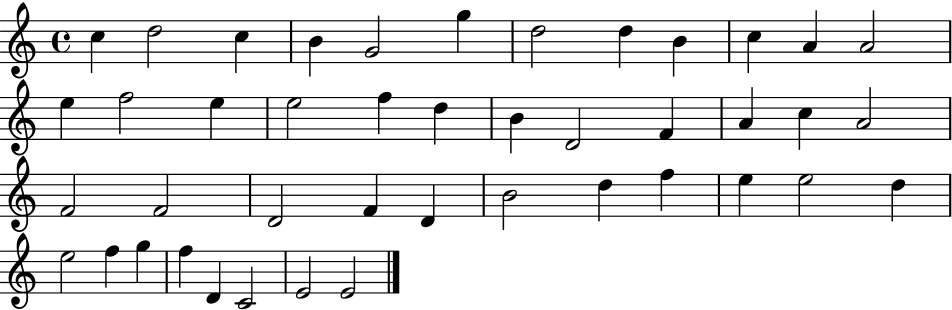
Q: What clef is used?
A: treble